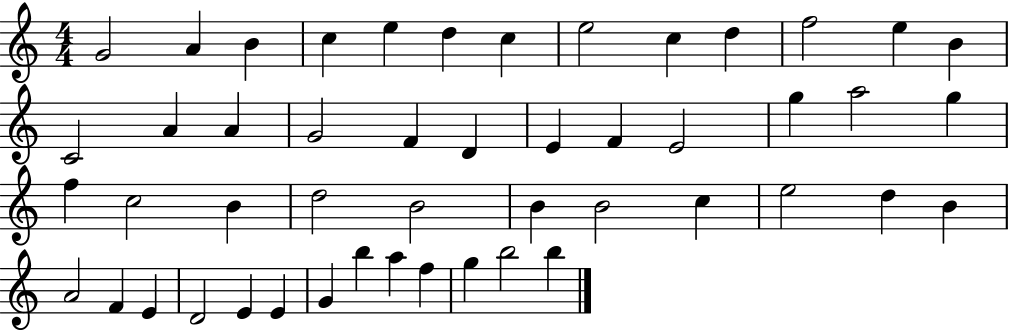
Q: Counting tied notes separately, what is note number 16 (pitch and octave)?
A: A4